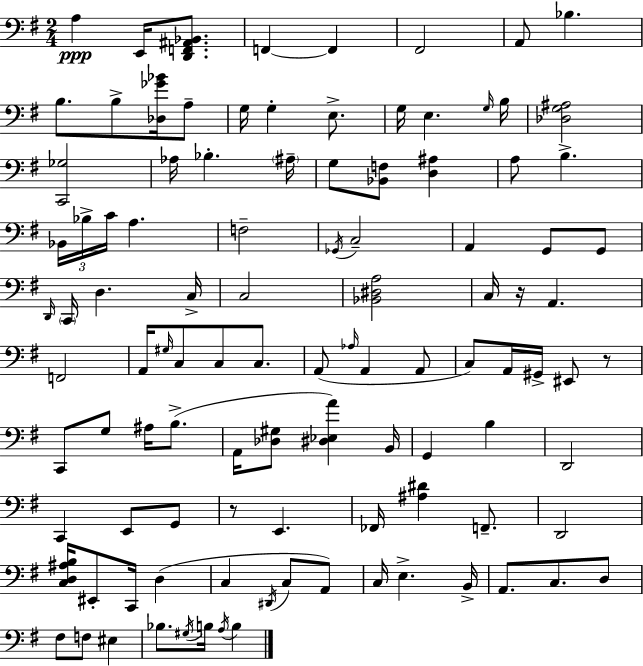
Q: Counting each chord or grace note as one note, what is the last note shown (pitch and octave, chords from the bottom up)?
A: B3